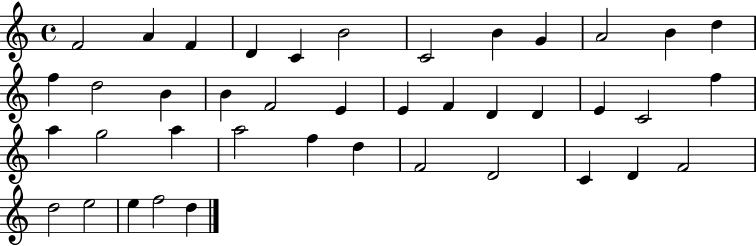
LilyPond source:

{
  \clef treble
  \time 4/4
  \defaultTimeSignature
  \key c \major
  f'2 a'4 f'4 | d'4 c'4 b'2 | c'2 b'4 g'4 | a'2 b'4 d''4 | \break f''4 d''2 b'4 | b'4 f'2 e'4 | e'4 f'4 d'4 d'4 | e'4 c'2 f''4 | \break a''4 g''2 a''4 | a''2 f''4 d''4 | f'2 d'2 | c'4 d'4 f'2 | \break d''2 e''2 | e''4 f''2 d''4 | \bar "|."
}